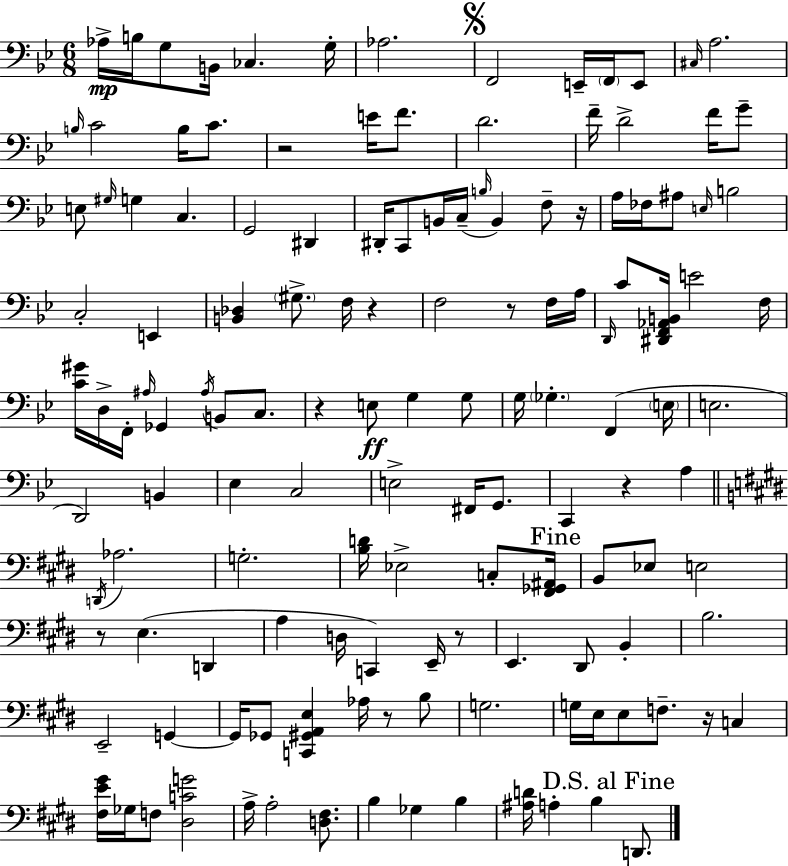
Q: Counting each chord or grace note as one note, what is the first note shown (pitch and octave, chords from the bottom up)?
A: Ab3